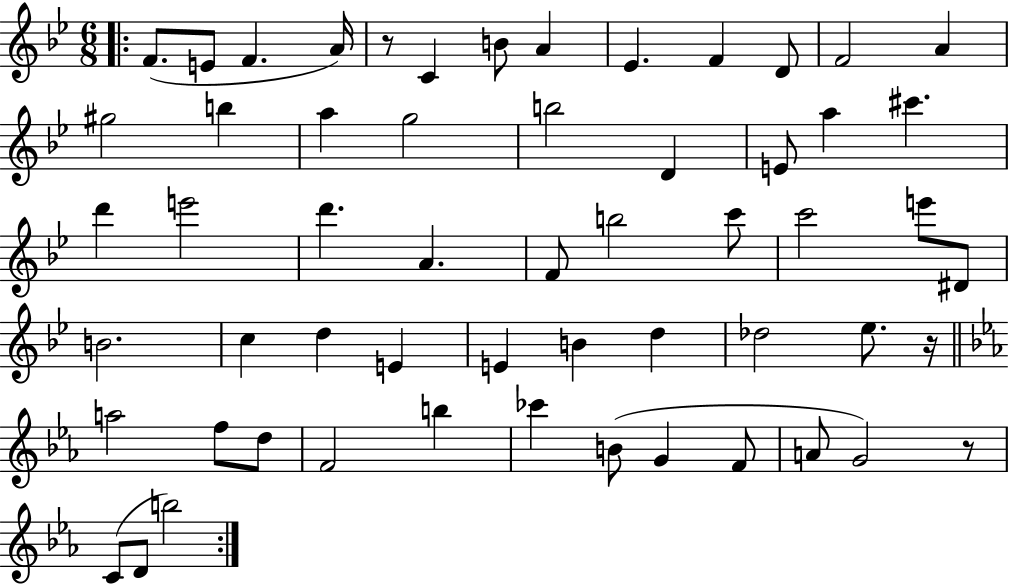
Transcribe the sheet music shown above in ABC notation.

X:1
T:
M:6/8
L:1/8
K:Bb
|: (F3/2 =E F3 A/2) | z C2 =B A2 | E3 F2 D | F4 A2 |
^g4 =b2 | a2 g4 | =b4 D2 | =E a2 ^c'3 |
d'2 =e'4 | d'3 A3 | F =b4 c' | c'4 =e' ^D |
=B6 | c2 d2 =E2 | =E2 =B2 d2 | _d4 e3/2 z/2 ||
K:Eb
=a4 f d | F4 =b2 | _c'2 (=B G2 F | =A G4) z |
(C D =b4) :|